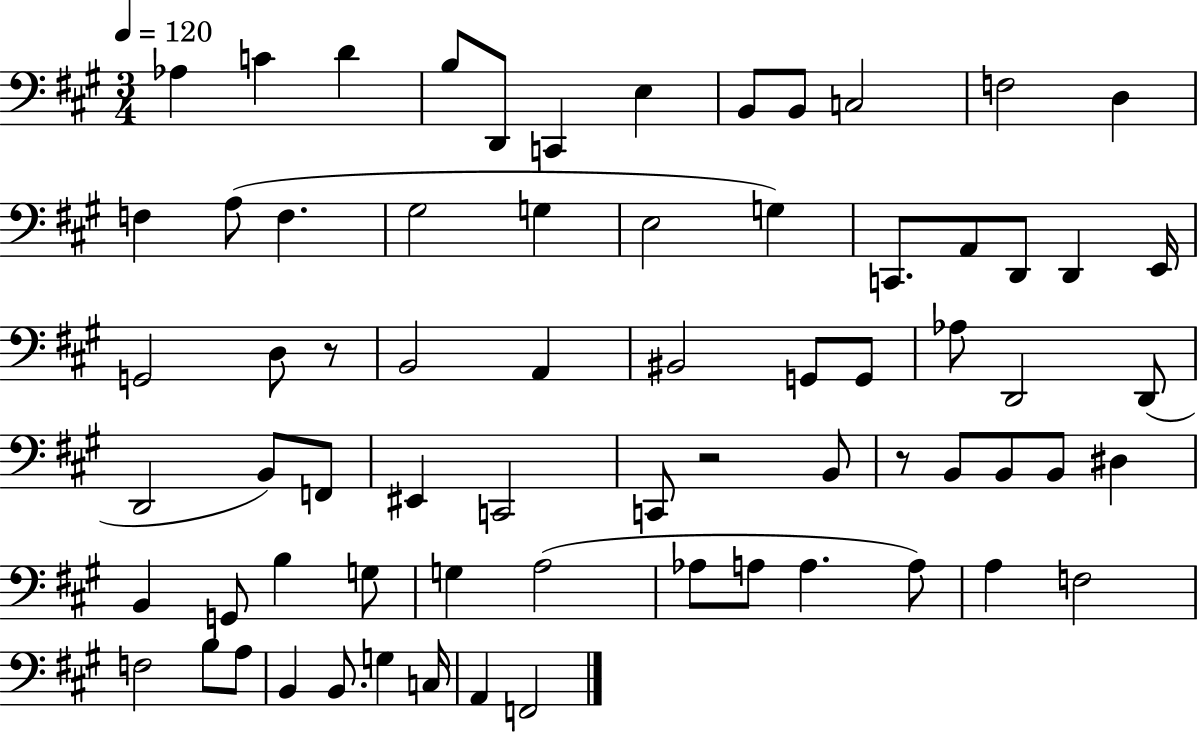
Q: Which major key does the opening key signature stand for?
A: A major